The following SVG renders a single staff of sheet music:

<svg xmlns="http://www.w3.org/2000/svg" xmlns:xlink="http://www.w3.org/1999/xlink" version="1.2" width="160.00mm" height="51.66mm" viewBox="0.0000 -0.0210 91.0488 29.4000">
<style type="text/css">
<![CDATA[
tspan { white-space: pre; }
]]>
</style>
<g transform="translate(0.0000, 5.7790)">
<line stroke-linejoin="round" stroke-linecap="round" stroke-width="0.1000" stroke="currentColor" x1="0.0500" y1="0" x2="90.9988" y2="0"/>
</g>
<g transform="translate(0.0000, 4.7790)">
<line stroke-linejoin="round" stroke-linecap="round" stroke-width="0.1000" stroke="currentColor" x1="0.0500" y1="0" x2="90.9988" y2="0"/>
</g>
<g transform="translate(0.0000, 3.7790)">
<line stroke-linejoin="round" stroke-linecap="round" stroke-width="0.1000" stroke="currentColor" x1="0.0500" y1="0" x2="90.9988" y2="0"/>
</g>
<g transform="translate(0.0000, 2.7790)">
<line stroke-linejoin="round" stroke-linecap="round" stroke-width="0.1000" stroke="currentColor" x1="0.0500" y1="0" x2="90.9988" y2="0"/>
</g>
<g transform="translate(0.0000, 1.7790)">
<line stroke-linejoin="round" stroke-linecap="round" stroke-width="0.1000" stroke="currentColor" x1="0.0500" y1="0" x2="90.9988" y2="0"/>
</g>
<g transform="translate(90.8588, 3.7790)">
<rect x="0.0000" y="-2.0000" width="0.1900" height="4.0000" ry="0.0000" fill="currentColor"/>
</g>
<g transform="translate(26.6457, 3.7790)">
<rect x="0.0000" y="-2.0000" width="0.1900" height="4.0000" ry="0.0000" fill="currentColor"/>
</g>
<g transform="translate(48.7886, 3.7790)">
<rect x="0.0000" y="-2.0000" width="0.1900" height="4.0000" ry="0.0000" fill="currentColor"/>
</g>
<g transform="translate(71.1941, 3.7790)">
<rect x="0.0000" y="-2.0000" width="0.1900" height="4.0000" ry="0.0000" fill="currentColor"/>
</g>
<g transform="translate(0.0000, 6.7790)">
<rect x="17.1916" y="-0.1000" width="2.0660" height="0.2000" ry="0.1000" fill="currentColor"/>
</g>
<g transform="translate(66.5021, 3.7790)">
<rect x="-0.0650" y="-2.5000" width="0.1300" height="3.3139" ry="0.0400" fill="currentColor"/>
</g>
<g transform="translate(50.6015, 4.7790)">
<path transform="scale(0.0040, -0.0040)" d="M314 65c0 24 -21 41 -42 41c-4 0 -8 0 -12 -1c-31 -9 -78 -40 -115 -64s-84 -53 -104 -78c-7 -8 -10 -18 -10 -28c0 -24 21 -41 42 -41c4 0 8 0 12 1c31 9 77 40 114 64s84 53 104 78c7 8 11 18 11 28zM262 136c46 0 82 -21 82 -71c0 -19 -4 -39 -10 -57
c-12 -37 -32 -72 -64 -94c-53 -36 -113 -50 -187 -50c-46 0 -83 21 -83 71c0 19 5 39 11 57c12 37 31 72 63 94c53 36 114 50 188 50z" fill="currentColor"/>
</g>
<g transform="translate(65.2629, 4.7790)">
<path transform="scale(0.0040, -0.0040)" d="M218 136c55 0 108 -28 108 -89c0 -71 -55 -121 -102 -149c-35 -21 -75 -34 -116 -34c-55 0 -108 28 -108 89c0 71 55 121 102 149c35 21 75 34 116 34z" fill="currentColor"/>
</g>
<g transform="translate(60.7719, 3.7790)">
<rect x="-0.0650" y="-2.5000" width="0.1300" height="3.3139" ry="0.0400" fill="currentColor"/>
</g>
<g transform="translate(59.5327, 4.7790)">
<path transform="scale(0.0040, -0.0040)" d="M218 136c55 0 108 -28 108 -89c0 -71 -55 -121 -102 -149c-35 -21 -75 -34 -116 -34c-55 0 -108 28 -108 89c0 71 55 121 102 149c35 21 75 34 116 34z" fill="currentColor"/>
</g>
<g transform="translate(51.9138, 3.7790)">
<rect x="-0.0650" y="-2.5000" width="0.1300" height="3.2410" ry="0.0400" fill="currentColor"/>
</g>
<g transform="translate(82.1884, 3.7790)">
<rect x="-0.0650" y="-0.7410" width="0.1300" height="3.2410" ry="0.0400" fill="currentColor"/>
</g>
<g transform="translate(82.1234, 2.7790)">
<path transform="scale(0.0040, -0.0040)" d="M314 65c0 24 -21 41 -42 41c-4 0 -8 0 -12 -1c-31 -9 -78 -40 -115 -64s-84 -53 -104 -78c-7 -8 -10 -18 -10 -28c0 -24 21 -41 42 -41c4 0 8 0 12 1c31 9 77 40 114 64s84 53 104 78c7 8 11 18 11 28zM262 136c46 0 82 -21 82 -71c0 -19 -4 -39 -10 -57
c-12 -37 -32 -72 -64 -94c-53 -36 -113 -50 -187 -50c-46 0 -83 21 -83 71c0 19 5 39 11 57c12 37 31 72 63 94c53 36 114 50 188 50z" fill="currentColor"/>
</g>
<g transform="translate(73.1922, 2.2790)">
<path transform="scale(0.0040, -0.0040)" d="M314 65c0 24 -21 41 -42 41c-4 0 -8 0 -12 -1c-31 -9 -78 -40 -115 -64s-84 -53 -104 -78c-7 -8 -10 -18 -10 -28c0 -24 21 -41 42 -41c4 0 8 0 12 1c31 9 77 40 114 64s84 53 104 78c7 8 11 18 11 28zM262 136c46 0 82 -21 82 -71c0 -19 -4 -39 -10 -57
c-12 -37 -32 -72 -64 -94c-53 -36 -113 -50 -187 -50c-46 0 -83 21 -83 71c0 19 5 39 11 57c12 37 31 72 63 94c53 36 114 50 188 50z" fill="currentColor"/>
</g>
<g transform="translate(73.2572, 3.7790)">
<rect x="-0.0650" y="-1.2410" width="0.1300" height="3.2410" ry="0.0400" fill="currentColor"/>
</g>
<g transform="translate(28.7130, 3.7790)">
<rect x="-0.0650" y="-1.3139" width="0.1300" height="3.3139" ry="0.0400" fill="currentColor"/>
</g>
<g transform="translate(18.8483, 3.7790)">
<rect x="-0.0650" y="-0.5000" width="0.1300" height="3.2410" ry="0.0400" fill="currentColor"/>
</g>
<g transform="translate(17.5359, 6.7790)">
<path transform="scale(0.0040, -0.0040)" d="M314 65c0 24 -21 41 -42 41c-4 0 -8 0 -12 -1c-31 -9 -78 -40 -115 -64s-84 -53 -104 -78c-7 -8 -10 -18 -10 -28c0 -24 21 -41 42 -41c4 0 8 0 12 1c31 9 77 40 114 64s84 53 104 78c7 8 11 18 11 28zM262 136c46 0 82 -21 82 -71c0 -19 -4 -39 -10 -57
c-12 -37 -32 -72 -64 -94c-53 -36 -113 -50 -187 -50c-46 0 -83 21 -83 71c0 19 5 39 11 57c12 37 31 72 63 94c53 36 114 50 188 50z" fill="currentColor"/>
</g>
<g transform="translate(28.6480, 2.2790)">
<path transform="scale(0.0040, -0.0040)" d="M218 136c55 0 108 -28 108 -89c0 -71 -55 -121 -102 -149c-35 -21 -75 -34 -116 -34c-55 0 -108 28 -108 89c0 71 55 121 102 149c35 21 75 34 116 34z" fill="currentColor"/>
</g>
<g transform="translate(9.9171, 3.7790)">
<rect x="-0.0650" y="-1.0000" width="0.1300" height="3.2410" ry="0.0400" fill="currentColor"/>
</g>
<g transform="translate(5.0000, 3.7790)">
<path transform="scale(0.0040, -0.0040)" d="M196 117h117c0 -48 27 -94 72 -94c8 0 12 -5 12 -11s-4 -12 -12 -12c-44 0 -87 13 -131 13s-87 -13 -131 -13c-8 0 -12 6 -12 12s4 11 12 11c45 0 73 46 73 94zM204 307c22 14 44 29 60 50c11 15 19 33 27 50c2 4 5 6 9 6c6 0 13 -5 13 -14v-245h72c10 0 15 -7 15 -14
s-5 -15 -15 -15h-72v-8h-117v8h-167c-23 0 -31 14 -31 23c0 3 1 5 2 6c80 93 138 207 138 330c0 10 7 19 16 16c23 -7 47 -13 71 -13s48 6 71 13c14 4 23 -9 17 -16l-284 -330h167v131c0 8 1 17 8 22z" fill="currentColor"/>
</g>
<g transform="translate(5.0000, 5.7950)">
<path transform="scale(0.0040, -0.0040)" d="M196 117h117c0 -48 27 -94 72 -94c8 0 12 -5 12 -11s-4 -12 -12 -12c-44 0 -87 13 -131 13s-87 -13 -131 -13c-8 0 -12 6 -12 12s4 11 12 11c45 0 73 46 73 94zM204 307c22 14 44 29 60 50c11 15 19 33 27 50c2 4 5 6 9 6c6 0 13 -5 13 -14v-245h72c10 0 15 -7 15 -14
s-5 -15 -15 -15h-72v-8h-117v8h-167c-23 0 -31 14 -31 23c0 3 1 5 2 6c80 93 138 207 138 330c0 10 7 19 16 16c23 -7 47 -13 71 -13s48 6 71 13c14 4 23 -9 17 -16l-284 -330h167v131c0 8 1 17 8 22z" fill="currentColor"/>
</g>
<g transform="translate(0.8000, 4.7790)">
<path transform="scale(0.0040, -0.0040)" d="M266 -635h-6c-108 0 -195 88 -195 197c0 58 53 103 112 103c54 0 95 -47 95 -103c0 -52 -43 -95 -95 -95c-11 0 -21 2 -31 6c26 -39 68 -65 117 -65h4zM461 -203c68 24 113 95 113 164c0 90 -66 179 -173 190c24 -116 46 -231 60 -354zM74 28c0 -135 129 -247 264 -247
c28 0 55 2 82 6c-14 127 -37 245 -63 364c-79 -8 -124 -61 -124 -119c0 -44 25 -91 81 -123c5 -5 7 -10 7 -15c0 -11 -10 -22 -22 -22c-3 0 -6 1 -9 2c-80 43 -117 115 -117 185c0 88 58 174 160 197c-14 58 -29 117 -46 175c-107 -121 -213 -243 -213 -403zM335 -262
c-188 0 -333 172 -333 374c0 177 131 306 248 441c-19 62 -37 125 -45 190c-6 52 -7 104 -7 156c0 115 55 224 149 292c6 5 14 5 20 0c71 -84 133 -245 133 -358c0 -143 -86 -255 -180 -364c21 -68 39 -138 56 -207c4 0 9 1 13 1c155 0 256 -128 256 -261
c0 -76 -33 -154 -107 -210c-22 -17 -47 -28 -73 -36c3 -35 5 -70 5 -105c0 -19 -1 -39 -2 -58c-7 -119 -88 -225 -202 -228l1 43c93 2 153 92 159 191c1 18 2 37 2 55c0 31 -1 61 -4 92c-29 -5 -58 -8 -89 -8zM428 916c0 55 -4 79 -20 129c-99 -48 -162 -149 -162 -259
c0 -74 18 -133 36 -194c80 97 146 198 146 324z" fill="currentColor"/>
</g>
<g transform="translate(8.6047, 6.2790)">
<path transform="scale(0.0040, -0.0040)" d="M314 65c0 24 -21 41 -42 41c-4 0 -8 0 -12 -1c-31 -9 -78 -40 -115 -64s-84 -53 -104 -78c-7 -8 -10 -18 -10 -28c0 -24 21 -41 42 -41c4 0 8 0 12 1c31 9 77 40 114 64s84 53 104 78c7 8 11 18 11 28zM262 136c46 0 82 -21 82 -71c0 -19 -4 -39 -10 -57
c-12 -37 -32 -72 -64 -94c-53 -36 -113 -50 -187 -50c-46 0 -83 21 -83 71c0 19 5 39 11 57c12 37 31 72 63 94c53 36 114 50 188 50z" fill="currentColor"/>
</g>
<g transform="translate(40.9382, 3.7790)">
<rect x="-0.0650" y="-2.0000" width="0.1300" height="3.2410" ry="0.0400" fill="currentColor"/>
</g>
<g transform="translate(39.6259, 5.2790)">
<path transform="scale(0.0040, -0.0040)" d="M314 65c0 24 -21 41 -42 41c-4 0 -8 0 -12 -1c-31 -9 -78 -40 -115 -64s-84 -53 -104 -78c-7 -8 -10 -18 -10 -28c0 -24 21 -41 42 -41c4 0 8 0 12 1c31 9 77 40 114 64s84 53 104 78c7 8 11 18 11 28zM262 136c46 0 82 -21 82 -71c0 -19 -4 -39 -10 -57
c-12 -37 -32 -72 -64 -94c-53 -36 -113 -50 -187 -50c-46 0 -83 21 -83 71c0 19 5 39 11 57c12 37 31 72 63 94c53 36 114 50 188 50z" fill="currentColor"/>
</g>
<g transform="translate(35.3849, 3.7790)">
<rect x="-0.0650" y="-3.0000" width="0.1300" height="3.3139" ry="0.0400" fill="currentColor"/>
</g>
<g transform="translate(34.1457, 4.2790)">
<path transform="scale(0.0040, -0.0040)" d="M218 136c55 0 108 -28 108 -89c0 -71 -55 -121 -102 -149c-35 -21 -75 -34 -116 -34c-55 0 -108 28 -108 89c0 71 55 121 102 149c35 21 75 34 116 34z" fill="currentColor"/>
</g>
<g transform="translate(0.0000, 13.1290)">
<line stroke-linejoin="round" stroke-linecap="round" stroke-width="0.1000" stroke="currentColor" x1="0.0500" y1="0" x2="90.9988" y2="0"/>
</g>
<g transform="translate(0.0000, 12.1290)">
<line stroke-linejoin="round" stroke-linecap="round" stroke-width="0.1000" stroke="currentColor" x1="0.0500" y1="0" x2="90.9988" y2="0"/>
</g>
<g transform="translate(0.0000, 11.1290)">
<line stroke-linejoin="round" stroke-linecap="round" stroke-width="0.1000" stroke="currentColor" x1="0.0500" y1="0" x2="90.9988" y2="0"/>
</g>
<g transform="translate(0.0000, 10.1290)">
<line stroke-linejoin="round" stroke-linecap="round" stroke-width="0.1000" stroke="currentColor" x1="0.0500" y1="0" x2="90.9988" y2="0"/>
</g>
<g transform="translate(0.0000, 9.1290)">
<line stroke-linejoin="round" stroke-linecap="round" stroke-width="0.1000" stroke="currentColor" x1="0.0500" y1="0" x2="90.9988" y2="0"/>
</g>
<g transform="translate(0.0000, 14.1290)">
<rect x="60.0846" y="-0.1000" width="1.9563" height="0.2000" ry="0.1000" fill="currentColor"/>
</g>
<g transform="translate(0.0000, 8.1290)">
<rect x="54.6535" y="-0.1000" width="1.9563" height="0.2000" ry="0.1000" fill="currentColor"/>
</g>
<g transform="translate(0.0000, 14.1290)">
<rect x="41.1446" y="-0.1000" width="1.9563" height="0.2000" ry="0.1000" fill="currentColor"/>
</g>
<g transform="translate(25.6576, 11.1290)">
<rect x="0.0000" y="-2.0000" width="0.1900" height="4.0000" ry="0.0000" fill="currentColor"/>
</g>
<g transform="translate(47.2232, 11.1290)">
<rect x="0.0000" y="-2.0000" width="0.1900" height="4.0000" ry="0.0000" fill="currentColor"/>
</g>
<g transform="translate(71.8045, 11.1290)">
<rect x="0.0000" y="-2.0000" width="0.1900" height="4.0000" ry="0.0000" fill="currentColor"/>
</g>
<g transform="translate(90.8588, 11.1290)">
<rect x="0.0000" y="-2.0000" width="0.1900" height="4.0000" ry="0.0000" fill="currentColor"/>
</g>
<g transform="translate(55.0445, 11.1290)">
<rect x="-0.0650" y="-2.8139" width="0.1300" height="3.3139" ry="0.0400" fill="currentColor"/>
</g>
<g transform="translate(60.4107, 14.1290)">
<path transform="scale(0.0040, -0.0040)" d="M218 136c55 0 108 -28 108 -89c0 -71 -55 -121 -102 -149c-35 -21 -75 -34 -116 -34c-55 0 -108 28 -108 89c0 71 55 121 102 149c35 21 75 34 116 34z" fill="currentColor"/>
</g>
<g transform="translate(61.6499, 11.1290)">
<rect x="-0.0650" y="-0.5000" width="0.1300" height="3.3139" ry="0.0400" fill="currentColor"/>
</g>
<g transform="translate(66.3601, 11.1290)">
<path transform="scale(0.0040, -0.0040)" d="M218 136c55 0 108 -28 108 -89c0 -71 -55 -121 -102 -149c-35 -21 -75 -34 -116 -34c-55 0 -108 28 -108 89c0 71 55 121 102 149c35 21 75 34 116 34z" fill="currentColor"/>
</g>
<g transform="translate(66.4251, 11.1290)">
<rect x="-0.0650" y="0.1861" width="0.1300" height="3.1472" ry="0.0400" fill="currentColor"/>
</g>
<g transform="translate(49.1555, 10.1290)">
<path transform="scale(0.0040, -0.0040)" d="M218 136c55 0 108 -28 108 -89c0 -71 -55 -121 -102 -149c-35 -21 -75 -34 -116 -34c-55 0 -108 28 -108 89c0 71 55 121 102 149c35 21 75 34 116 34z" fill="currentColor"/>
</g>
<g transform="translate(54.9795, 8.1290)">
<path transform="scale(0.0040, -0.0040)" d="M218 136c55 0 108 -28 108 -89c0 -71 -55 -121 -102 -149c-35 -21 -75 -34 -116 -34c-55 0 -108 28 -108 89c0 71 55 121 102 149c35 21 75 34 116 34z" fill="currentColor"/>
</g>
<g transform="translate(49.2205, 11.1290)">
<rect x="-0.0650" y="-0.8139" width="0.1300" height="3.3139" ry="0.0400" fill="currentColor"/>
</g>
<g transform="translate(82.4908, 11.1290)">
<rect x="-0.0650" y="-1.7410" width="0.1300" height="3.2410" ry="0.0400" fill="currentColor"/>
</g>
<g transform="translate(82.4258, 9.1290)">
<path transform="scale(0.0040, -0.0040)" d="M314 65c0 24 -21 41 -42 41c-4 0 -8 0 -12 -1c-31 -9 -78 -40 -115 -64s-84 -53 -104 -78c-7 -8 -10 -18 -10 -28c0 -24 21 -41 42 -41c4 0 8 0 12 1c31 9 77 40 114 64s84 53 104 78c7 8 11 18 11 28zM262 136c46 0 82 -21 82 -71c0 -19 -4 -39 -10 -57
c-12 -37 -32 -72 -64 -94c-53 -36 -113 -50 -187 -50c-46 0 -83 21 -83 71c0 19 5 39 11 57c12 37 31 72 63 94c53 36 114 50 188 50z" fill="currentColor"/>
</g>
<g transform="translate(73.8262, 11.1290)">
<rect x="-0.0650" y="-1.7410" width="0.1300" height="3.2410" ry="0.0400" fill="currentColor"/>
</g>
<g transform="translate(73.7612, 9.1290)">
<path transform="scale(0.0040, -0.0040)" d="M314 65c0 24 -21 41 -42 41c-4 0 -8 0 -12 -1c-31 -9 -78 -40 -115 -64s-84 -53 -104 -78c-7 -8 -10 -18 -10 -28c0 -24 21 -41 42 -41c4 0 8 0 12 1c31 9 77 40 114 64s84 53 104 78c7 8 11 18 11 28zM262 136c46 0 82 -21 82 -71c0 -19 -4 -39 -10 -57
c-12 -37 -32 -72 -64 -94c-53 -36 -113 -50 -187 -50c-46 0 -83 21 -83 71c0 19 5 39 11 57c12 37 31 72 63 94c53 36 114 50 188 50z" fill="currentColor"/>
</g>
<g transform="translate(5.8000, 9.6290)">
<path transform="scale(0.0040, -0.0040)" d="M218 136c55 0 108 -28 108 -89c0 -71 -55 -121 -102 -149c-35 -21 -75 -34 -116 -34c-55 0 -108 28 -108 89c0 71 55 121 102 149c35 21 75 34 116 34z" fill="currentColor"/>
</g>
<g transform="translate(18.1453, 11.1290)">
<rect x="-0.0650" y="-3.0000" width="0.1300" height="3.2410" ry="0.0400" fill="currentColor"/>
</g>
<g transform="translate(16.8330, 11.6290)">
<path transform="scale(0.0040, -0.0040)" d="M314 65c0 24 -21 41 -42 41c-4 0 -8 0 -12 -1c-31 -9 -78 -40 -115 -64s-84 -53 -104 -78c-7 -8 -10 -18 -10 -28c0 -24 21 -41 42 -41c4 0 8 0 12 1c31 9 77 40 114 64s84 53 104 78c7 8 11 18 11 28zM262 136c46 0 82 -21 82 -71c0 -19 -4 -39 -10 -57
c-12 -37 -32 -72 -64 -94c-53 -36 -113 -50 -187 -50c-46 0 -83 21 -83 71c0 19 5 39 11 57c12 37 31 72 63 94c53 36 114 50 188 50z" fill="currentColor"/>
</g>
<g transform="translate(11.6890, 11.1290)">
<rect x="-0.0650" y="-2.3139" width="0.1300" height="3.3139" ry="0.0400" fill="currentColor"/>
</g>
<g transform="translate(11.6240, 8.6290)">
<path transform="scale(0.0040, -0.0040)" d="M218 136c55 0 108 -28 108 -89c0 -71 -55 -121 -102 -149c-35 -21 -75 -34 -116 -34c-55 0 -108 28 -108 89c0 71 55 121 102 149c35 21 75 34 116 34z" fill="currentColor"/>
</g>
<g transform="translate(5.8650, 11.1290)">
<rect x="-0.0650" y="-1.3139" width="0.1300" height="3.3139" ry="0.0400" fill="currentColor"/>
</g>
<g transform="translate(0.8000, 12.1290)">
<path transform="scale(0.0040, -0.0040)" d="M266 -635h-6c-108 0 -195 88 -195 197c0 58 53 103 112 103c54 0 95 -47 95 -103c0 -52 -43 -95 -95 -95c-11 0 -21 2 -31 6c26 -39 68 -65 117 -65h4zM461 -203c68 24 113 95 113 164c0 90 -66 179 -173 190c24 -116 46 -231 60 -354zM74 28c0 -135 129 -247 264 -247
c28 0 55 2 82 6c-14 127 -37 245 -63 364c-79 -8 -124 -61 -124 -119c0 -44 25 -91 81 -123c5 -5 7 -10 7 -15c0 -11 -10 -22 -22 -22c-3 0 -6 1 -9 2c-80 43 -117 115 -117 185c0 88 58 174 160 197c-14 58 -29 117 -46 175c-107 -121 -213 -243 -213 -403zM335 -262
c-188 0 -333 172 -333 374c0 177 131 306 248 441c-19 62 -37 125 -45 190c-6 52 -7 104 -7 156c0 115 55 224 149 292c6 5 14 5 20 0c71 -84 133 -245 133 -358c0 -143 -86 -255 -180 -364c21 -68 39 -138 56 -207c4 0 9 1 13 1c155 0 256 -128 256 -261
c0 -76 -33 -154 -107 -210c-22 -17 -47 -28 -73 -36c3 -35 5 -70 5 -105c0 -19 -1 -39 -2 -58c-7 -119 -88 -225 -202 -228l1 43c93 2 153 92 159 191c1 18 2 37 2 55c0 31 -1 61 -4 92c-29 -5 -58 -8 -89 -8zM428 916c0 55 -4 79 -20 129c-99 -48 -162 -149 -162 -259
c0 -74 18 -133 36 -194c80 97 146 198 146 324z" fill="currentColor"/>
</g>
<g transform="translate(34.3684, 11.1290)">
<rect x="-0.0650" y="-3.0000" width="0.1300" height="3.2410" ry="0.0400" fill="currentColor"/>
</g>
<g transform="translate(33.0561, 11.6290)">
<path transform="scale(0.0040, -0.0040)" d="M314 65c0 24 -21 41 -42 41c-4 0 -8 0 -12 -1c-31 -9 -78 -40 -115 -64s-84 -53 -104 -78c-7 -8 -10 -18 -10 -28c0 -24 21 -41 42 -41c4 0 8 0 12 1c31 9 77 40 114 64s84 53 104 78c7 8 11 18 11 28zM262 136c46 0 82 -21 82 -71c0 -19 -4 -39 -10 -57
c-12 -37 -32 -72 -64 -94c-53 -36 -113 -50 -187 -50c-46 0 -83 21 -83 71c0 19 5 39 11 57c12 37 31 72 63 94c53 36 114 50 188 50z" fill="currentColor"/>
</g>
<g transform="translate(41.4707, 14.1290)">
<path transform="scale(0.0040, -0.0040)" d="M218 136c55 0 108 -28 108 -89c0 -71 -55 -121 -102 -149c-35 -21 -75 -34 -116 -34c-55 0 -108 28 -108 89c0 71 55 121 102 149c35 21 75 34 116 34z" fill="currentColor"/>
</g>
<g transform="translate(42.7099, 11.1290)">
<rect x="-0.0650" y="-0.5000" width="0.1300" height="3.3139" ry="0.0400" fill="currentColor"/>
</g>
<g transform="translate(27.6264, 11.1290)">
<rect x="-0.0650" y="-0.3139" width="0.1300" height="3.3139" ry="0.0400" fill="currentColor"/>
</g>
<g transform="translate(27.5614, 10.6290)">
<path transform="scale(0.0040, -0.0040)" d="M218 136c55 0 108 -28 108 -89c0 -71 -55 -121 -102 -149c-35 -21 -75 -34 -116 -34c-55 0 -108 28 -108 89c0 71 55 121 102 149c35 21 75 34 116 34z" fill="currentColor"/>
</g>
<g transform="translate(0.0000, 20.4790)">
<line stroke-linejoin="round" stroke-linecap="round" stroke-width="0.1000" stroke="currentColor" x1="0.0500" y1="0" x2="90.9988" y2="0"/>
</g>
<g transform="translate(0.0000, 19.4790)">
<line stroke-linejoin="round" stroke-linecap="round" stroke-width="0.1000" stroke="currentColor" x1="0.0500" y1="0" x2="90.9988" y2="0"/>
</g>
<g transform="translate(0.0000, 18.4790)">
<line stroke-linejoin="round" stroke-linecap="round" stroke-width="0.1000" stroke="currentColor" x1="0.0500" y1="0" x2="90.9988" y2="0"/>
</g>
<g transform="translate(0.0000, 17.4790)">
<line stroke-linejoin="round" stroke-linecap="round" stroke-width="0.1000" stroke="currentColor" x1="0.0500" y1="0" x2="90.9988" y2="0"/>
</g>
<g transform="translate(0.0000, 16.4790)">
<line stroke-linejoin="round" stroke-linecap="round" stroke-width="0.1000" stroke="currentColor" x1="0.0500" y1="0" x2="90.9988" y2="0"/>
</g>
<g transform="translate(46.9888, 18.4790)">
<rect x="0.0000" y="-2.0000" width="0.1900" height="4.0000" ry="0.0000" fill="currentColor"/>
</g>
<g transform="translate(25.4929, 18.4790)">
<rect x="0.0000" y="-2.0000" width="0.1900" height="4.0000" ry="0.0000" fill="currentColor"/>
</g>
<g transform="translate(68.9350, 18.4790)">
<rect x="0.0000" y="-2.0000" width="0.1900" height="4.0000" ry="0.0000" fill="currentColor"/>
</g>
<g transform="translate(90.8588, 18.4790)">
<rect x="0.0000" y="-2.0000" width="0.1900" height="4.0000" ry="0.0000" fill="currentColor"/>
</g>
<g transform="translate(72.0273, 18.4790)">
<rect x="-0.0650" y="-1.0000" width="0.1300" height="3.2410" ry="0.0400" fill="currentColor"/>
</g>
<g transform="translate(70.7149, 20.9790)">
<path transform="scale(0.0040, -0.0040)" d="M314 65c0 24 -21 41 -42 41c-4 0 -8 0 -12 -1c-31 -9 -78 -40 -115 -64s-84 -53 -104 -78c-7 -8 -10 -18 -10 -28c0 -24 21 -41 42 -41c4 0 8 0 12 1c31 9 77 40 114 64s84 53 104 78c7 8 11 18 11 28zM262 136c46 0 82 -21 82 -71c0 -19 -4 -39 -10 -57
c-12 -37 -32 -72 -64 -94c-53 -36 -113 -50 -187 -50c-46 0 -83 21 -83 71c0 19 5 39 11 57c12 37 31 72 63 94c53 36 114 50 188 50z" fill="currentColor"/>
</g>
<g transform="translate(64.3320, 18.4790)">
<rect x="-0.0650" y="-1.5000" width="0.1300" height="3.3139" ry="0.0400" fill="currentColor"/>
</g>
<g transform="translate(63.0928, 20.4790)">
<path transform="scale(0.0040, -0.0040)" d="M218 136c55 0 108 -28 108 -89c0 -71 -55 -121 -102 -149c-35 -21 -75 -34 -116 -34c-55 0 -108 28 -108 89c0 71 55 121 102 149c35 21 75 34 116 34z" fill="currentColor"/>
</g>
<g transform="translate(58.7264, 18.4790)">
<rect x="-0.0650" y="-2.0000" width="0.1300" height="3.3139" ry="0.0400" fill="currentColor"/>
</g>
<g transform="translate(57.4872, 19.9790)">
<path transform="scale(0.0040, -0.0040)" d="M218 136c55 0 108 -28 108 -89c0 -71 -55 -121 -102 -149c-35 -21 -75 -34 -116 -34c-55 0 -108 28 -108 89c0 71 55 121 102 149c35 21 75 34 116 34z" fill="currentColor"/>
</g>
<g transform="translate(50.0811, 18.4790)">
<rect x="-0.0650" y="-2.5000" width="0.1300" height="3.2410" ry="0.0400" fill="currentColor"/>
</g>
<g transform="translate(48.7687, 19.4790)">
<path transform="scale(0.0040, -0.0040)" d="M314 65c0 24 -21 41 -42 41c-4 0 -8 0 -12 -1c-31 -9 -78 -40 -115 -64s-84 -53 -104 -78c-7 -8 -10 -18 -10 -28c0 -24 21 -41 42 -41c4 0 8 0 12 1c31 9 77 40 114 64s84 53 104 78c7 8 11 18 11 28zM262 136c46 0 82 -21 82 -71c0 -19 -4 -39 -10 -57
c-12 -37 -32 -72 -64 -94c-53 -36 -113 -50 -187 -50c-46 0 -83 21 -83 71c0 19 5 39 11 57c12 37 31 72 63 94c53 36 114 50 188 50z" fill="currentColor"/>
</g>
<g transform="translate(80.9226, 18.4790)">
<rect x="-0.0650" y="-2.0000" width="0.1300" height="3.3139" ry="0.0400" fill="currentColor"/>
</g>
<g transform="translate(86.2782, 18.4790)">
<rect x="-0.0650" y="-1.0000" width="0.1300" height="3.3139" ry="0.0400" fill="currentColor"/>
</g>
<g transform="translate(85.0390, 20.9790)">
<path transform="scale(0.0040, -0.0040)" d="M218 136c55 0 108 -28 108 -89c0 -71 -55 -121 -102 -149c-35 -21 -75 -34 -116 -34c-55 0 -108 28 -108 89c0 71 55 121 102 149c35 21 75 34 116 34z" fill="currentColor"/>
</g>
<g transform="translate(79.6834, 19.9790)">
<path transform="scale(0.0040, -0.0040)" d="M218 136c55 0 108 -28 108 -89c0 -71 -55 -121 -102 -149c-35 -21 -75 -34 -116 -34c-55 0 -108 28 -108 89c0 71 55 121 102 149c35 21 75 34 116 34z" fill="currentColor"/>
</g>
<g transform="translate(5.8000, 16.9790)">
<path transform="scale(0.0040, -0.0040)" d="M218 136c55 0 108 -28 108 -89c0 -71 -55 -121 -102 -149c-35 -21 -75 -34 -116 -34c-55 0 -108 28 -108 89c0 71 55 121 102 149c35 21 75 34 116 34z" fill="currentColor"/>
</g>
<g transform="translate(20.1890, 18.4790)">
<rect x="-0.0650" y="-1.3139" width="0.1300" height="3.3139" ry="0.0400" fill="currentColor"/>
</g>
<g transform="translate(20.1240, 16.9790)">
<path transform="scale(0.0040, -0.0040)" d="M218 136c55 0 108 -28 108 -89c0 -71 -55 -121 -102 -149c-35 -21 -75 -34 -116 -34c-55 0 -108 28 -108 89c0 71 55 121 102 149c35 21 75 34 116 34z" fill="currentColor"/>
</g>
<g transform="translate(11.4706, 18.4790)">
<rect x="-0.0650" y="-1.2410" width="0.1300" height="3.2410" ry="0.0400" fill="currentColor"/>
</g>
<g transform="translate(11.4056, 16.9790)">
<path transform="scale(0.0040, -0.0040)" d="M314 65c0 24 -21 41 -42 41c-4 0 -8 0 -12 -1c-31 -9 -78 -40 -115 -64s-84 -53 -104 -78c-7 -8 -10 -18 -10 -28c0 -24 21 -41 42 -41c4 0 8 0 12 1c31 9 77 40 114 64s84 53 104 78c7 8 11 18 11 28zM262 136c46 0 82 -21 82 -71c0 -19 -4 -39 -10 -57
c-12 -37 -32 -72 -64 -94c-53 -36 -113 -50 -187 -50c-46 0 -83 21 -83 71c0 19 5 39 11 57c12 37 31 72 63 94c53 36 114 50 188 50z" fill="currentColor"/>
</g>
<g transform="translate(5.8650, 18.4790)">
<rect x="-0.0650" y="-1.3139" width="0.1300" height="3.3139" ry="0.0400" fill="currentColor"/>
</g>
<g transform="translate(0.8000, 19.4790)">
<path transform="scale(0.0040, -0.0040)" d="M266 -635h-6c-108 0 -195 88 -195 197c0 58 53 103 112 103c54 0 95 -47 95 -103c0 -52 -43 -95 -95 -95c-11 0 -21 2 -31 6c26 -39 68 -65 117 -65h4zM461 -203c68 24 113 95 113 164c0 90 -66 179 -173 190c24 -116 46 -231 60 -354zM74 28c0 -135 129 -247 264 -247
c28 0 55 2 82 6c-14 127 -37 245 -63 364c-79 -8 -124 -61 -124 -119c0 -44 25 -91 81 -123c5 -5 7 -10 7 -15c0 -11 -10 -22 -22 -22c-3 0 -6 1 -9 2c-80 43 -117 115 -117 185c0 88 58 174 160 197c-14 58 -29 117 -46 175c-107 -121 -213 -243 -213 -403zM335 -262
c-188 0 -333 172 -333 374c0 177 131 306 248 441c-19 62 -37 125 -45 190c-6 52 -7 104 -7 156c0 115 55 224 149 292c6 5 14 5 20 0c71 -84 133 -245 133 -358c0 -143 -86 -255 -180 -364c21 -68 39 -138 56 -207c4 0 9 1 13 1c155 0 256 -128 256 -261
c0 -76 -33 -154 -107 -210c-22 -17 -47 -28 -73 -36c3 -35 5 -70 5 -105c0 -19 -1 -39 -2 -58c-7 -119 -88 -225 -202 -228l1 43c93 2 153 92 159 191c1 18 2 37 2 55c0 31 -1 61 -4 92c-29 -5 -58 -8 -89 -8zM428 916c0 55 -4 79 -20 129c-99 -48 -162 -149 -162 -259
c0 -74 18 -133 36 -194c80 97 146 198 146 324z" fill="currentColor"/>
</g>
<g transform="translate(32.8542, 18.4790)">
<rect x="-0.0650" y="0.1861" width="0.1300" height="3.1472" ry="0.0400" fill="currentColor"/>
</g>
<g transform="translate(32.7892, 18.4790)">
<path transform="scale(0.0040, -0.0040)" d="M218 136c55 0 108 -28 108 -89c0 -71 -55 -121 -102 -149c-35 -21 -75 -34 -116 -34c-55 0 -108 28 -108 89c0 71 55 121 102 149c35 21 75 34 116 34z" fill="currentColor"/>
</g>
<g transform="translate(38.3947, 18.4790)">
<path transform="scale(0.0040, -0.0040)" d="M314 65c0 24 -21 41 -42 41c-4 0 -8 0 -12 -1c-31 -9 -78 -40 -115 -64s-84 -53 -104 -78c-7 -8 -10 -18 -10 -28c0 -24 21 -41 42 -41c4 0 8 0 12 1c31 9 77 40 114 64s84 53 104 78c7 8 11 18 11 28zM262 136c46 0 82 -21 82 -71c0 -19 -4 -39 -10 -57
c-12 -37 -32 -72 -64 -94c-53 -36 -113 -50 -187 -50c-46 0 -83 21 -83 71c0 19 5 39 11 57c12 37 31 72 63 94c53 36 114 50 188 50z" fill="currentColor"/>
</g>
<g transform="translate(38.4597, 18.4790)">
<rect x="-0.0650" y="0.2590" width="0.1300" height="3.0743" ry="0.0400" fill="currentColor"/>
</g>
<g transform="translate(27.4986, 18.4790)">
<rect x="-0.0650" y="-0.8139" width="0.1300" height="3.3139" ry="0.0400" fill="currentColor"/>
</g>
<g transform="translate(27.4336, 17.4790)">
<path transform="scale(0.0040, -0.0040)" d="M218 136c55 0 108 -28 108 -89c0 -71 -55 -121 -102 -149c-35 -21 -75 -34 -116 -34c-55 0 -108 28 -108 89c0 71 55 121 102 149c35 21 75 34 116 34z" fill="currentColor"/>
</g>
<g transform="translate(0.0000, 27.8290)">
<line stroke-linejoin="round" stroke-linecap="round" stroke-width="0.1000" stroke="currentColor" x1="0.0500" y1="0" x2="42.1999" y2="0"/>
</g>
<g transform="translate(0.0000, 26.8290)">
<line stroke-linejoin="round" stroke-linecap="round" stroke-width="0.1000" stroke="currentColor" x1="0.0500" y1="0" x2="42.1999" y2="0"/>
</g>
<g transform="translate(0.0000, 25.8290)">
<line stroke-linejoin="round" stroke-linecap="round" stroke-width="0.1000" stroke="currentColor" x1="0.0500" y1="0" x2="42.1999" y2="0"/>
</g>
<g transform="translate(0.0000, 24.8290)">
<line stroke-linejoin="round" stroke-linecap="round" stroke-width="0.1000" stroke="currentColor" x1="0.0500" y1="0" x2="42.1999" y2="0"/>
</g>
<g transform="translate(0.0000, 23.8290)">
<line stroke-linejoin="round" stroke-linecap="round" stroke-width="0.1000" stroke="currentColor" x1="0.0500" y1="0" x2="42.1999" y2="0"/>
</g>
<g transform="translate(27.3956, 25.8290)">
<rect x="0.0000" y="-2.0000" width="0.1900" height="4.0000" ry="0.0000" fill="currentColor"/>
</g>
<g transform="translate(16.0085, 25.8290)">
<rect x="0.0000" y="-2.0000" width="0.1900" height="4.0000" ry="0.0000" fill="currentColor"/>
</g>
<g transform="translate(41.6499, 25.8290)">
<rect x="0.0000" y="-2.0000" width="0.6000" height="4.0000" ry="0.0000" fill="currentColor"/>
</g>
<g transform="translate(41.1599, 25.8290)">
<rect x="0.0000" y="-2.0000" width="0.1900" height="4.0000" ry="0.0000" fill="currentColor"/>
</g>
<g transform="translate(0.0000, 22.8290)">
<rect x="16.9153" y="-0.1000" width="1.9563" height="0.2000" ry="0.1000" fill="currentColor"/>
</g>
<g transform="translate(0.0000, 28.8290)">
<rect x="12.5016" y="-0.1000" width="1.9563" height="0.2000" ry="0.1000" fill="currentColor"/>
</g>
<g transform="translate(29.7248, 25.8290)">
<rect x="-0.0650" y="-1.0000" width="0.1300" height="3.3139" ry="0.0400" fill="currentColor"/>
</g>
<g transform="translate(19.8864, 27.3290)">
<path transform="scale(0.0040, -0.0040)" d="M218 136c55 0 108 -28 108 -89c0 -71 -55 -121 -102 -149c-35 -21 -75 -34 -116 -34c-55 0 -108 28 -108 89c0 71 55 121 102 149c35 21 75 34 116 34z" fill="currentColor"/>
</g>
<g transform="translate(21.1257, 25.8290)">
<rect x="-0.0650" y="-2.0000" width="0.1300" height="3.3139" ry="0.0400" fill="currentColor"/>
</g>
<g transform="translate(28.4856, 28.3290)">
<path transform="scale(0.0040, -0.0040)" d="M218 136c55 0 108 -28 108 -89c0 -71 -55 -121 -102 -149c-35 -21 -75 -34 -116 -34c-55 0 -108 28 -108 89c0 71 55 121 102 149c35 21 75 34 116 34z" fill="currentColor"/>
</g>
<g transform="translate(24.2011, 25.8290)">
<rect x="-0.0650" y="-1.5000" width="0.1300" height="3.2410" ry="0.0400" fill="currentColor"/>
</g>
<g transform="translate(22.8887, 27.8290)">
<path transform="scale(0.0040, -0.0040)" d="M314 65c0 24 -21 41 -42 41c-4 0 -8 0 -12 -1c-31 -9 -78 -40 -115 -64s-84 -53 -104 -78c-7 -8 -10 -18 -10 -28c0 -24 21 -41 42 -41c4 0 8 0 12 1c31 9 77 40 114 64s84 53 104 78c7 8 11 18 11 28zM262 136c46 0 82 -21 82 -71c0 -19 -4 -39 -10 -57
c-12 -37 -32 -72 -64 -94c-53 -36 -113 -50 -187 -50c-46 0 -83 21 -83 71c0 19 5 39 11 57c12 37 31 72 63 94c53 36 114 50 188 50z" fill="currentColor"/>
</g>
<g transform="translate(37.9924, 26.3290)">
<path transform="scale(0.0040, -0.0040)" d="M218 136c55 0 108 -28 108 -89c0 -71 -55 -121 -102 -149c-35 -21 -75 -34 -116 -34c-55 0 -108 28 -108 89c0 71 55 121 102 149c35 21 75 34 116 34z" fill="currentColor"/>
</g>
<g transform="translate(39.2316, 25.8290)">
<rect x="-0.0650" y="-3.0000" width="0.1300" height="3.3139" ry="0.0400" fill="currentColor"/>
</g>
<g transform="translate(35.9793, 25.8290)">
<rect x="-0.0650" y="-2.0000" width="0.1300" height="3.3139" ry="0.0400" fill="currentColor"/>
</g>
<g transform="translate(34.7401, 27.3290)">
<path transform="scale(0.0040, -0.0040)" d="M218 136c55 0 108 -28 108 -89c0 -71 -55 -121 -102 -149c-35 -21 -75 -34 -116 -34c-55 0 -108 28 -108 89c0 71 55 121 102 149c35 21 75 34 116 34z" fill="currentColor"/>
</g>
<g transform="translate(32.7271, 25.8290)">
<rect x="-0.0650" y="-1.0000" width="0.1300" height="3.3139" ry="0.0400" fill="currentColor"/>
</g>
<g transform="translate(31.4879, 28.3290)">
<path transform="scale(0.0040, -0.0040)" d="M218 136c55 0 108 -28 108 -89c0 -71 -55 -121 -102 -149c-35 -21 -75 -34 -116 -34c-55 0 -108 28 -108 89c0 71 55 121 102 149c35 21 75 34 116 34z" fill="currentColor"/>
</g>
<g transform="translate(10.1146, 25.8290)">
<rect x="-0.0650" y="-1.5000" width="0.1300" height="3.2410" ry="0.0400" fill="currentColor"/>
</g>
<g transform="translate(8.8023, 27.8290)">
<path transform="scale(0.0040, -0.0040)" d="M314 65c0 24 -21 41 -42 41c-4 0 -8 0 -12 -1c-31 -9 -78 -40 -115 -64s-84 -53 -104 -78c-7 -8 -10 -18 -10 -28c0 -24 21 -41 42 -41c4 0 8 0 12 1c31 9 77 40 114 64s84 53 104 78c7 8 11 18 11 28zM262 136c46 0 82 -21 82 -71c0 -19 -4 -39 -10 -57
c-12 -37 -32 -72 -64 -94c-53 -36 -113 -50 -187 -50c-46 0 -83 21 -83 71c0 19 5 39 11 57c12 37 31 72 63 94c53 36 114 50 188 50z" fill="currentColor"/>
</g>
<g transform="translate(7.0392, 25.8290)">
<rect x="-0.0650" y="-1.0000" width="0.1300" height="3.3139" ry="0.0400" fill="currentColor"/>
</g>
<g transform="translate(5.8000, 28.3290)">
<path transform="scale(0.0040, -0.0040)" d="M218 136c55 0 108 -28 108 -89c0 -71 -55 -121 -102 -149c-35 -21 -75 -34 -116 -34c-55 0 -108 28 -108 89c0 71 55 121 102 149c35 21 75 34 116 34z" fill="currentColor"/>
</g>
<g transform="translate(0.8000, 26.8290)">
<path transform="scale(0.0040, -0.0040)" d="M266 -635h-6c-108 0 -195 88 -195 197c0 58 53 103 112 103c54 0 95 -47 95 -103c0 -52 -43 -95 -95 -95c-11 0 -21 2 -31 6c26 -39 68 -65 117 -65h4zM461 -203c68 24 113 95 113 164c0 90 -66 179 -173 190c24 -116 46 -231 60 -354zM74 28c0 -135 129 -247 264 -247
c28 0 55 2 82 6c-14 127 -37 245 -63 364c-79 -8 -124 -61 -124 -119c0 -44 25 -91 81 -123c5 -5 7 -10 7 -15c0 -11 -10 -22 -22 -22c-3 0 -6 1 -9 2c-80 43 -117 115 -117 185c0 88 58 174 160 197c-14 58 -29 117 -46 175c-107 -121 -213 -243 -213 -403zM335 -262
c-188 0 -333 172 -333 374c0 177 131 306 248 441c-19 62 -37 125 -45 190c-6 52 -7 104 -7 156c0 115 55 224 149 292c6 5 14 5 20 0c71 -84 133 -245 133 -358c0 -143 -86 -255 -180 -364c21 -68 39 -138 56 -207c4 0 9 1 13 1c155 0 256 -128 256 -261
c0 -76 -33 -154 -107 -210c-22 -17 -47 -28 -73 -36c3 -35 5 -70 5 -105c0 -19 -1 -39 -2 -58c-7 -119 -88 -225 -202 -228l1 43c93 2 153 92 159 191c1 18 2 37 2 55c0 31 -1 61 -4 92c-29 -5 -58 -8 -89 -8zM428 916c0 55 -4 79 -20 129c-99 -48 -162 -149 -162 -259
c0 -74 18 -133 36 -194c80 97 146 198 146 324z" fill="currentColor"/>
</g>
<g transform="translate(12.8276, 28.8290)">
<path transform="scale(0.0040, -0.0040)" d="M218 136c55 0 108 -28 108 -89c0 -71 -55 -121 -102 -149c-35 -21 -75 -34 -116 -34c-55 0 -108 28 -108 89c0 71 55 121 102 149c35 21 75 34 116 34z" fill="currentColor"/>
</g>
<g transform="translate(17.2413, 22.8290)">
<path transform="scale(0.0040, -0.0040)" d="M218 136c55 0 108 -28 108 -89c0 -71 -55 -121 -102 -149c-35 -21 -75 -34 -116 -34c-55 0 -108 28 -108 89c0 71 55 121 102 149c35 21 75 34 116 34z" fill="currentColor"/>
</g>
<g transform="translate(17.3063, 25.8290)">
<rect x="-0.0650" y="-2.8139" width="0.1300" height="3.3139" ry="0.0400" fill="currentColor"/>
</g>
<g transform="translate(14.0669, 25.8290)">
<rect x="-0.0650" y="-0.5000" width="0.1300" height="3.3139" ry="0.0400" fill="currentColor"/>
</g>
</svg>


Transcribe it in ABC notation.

X:1
T:
M:4/4
L:1/8
K:C
D4 C4 | e2 A2 F4 | G4 G2 G2 | e4 d4 |
e2 g2 A4 | c2 A4 C2 | d2 a2 C2 B2 | f4 f4 |
e2 e4 e2 | d2 B2 B4 | G4 F2 E2 | D4 F2 D2 |
D2 E4 C2 | a2 F2 E4 | D2 D2 F2 A2 |]